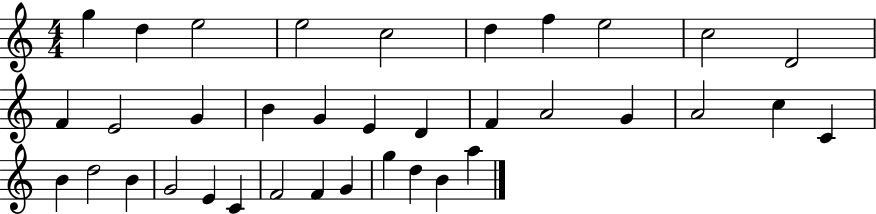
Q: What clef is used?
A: treble